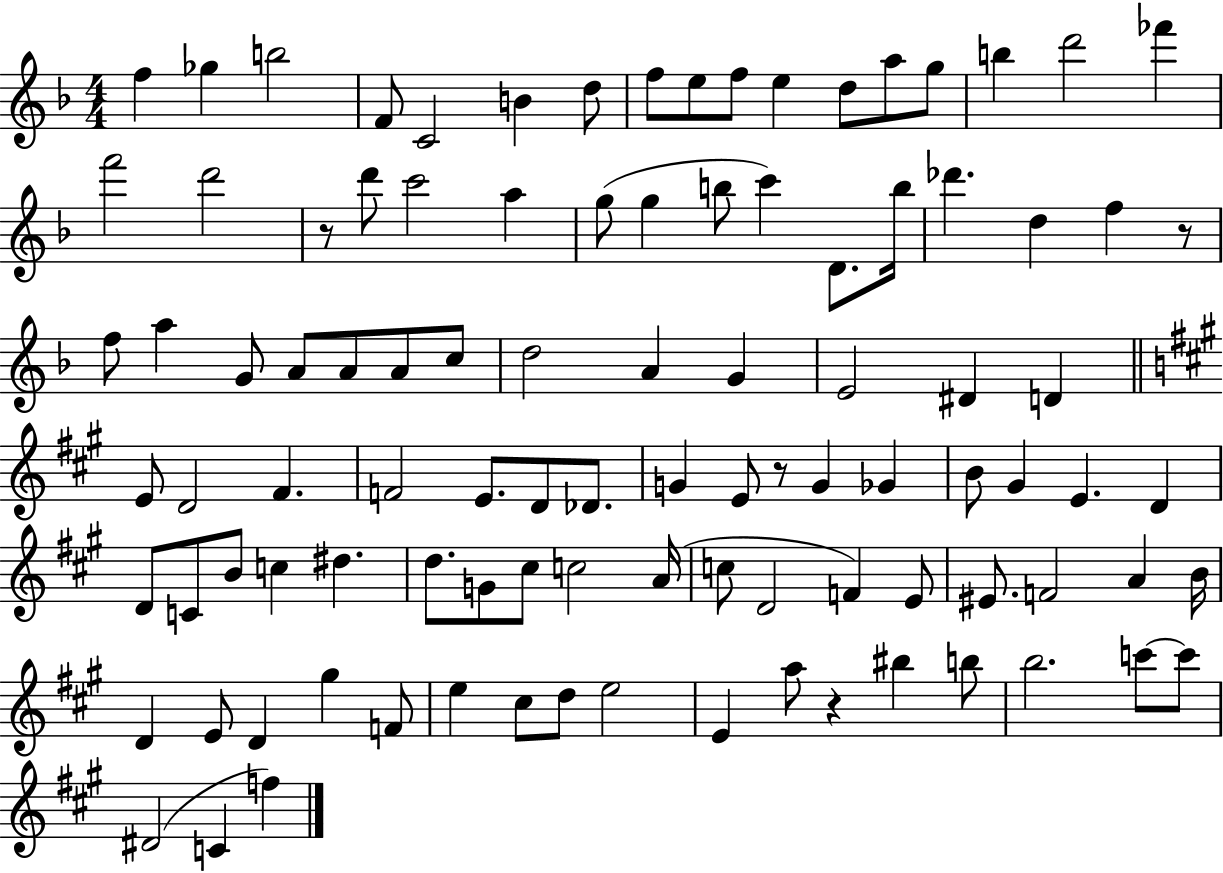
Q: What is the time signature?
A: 4/4